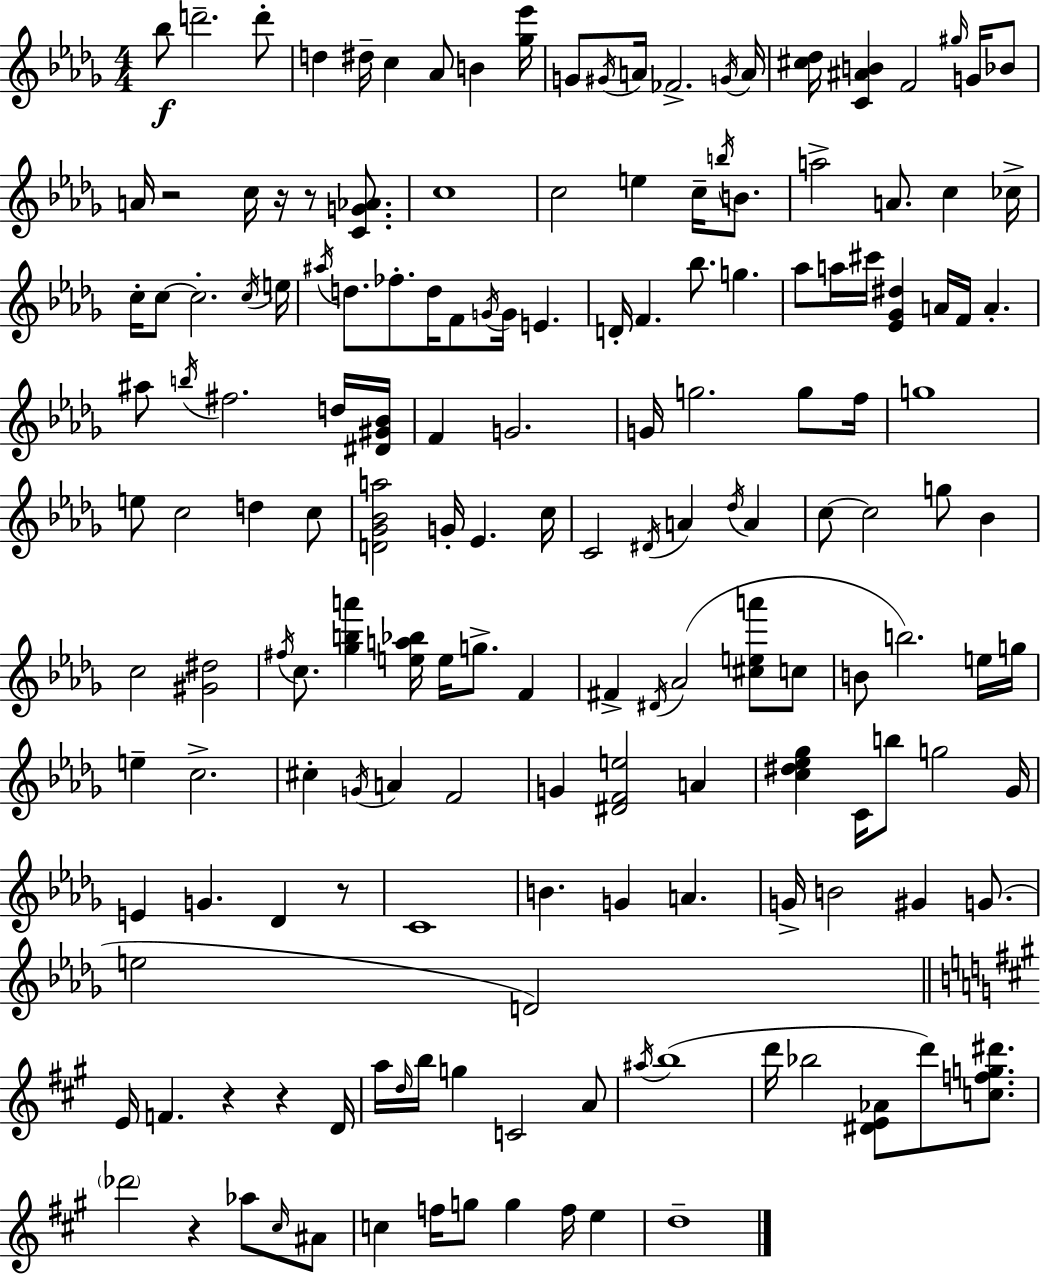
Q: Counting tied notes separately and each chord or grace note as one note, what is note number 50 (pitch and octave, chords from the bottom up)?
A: Bb5